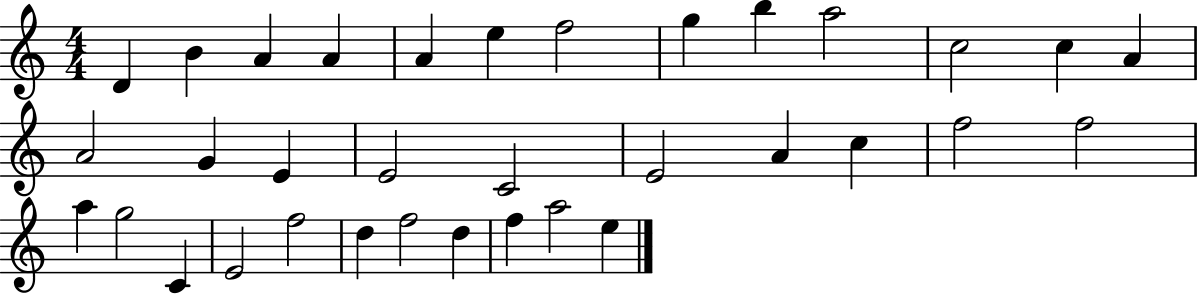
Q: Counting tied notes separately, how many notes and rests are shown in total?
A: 34